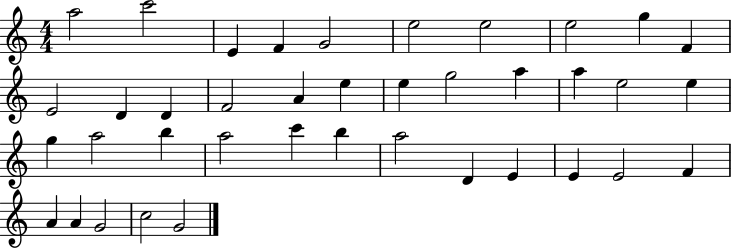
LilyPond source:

{
  \clef treble
  \numericTimeSignature
  \time 4/4
  \key c \major
  a''2 c'''2 | e'4 f'4 g'2 | e''2 e''2 | e''2 g''4 f'4 | \break e'2 d'4 d'4 | f'2 a'4 e''4 | e''4 g''2 a''4 | a''4 e''2 e''4 | \break g''4 a''2 b''4 | a''2 c'''4 b''4 | a''2 d'4 e'4 | e'4 e'2 f'4 | \break a'4 a'4 g'2 | c''2 g'2 | \bar "|."
}